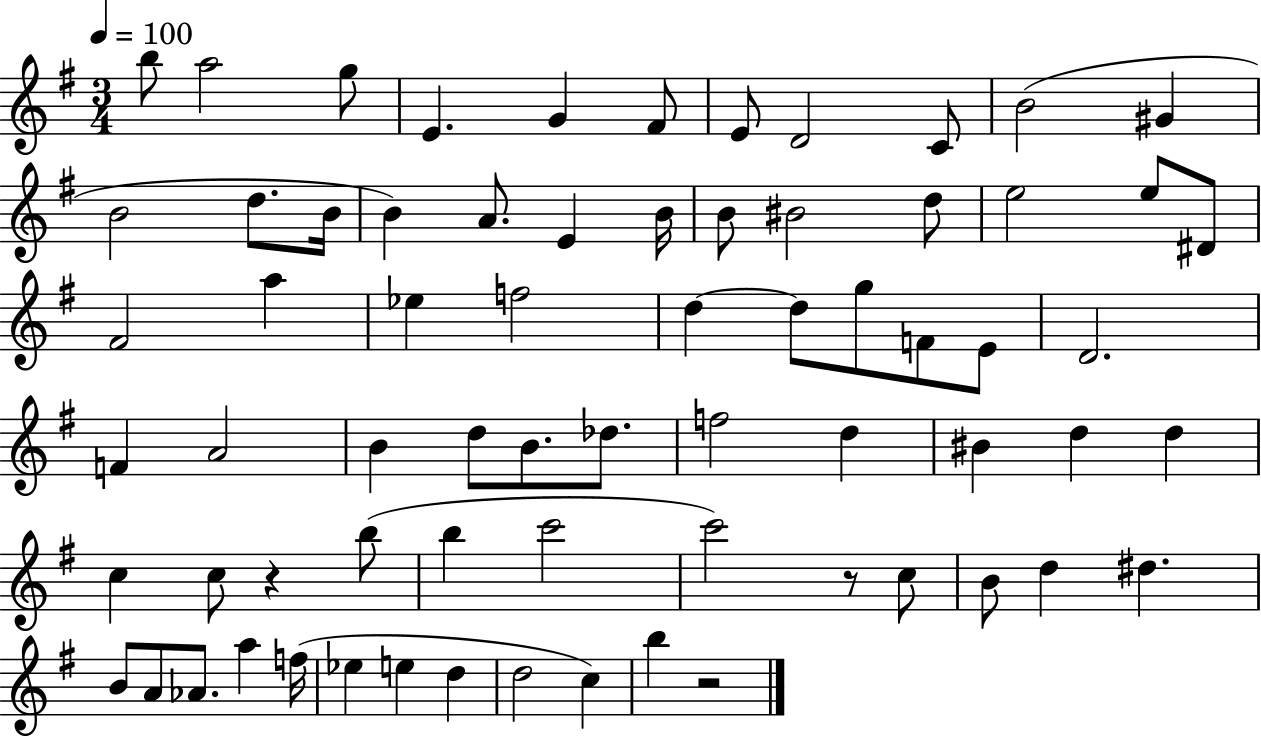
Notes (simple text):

B5/e A5/h G5/e E4/q. G4/q F#4/e E4/e D4/h C4/e B4/h G#4/q B4/h D5/e. B4/s B4/q A4/e. E4/q B4/s B4/e B#4/h D5/e E5/h E5/e D#4/e F#4/h A5/q Eb5/q F5/h D5/q D5/e G5/e F4/e E4/e D4/h. F4/q A4/h B4/q D5/e B4/e. Db5/e. F5/h D5/q B#4/q D5/q D5/q C5/q C5/e R/q B5/e B5/q C6/h C6/h R/e C5/e B4/e D5/q D#5/q. B4/e A4/e Ab4/e. A5/q F5/s Eb5/q E5/q D5/q D5/h C5/q B5/q R/h